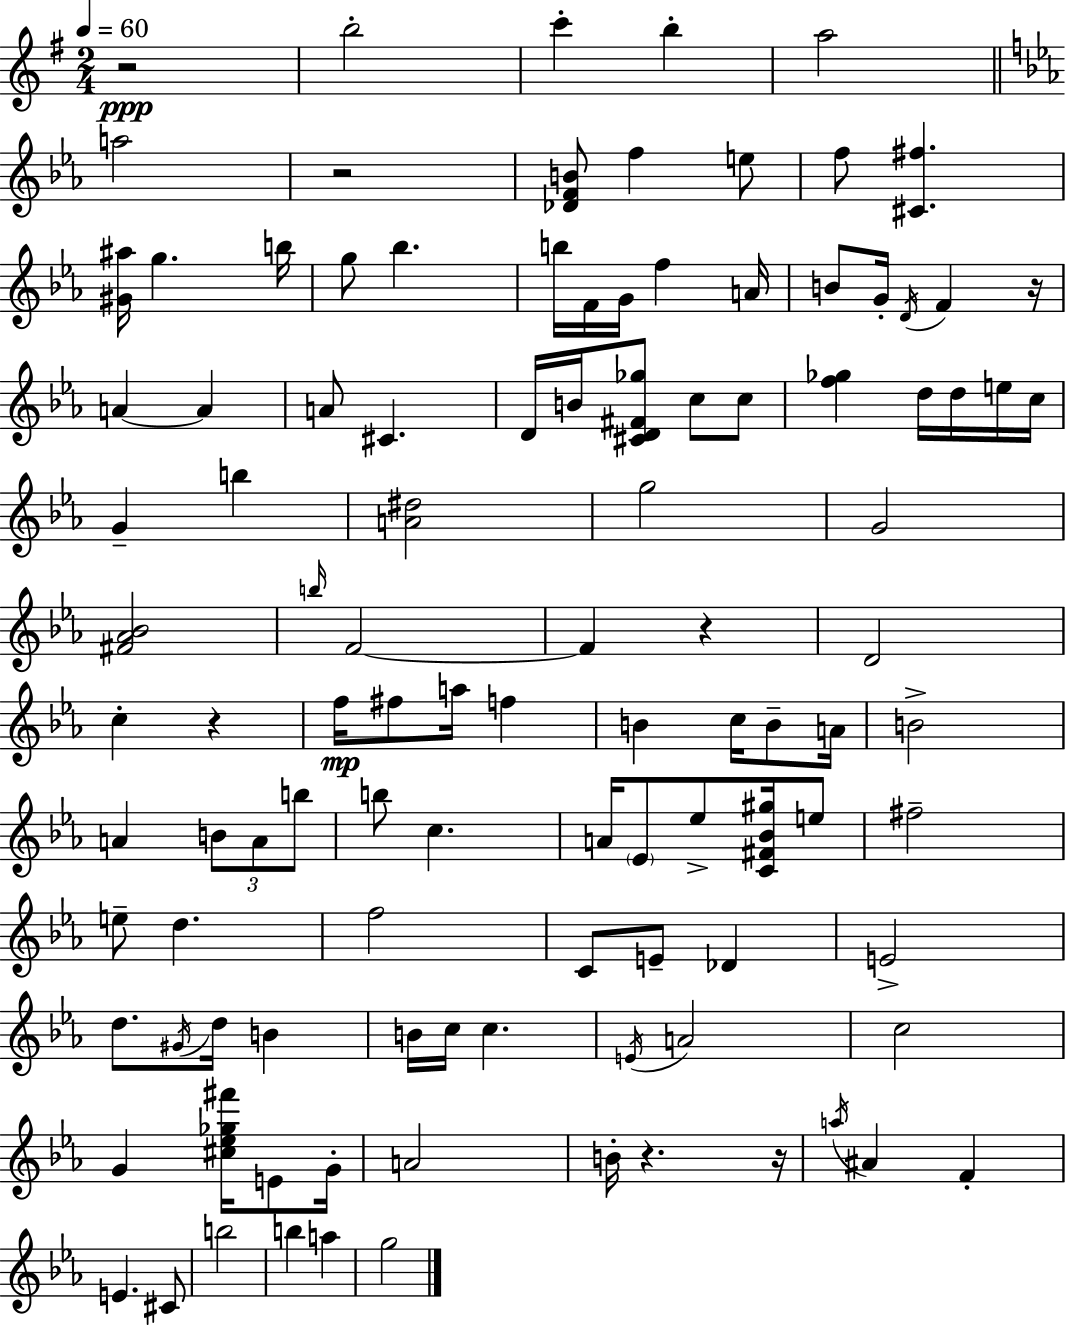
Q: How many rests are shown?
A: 7